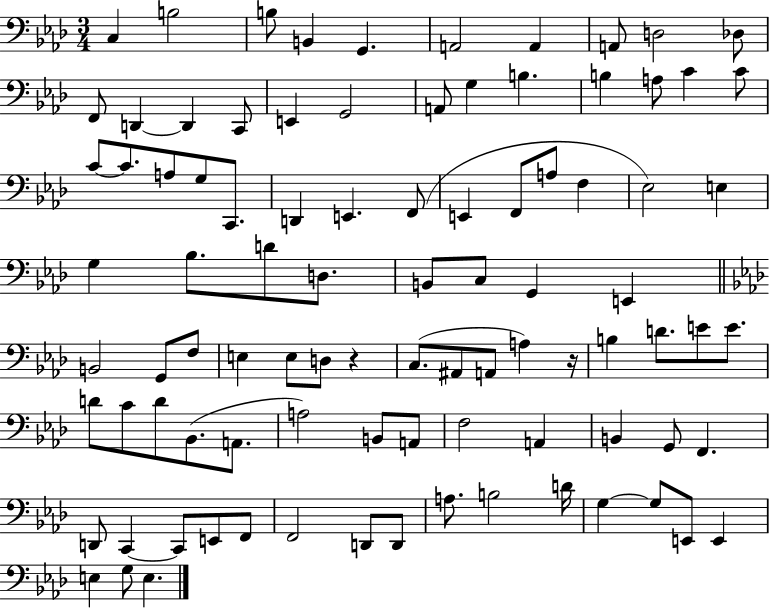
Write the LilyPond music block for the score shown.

{
  \clef bass
  \numericTimeSignature
  \time 3/4
  \key aes \major
  c4 b2 | b8 b,4 g,4. | a,2 a,4 | a,8 d2 des8 | \break f,8 d,4~ d,4 c,8 | e,4 g,2 | a,8 g4 b4. | b4 a8 c'4 c'8 | \break c'8~ c'8. a8 g8 c,8. | d,4 e,4. f,8( | e,4 f,8 a8 f4 | ees2) e4 | \break g4 bes8. d'8 d8. | b,8 c8 g,4 e,4 | \bar "||" \break \key f \minor b,2 g,8 f8 | e4 e8 d8 r4 | c8.( ais,8 a,8 a4) r16 | b4 d'8. e'8 e'8. | \break d'8 c'8 d'8 bes,8.( a,8. | a2) b,8 a,8 | f2 a,4 | b,4 g,8 f,4. | \break d,8 c,4~ c,8 e,8 f,8 | f,2 d,8 d,8 | a8. b2 d'16 | g4~ g8 e,8 e,4 | \break e4 g8 e4. | \bar "|."
}